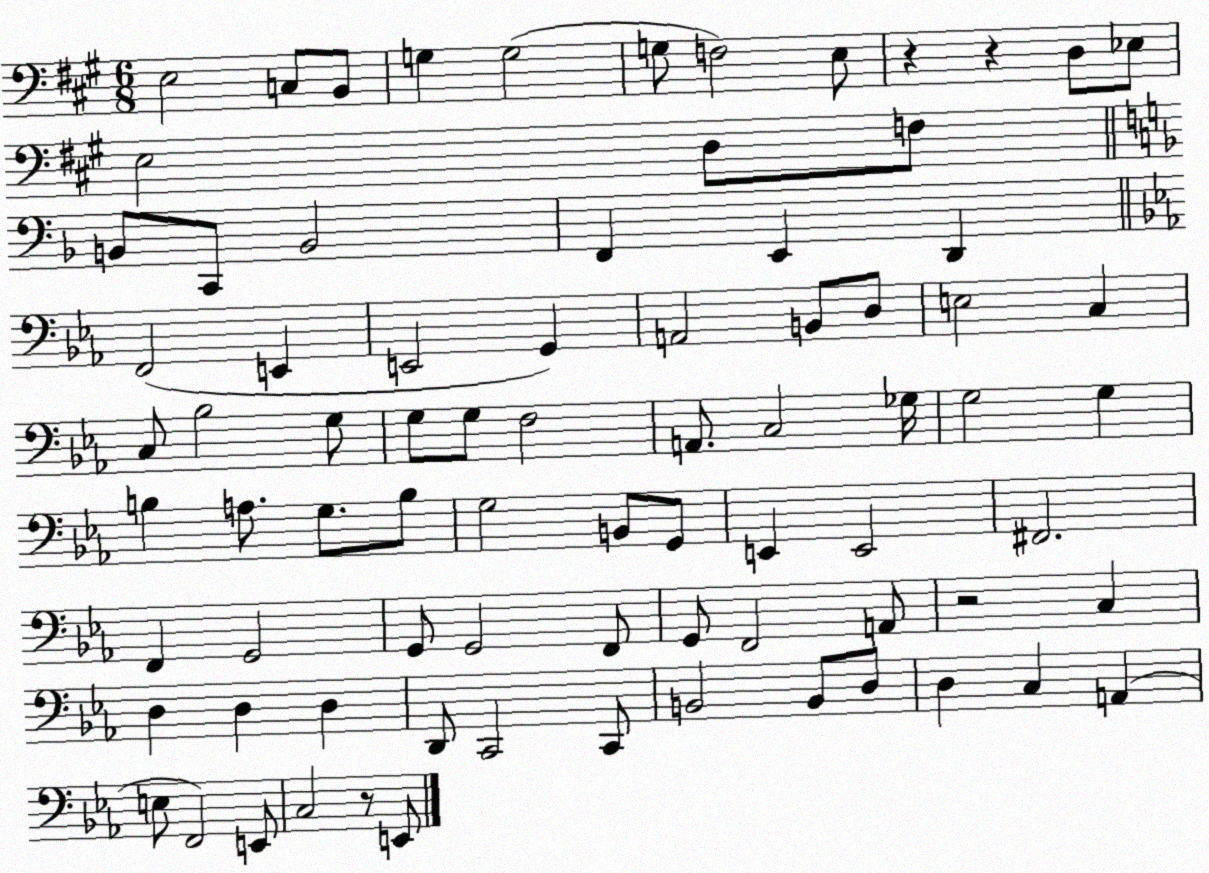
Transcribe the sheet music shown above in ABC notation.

X:1
T:
M:6/8
L:1/8
K:A clef=bass
E,4 =C, B,, | =G,2 (=G,4 | =G, =F,4) E, | z2 z2 D, _E, |
E,4 D, =F, ||
K:F clef=bass
=B,, C,, =B,,4 | F,,2 E,,2 D,,2 ||
K:Eb clef=bass
(F,,4 =E,,2 | =E,,4 G,,2) | =A,,4 =B,, D, | =E,4 C,2 |
C, B,4 G, | G, G, F,4 | =A,,3/2 C,4 _G,/2 | G,4 G,2 |
=B,2 =A,3/2 G,3/2 =B, | G,4 =B,, G,, | =E,,2 =E,,4 | ^F,,6 |
F,,2 G,,4 | G,, G,,4 F,, | G,, F,,4 =A,, | z4 C,2 |
D,2 D,2 D,2 | D,, C,,4 C,, | =B,,4 =B,, D, | D,2 C,2 (=A,,2 |
=E, F,,4) =E,, | C,4 z =E,, |]